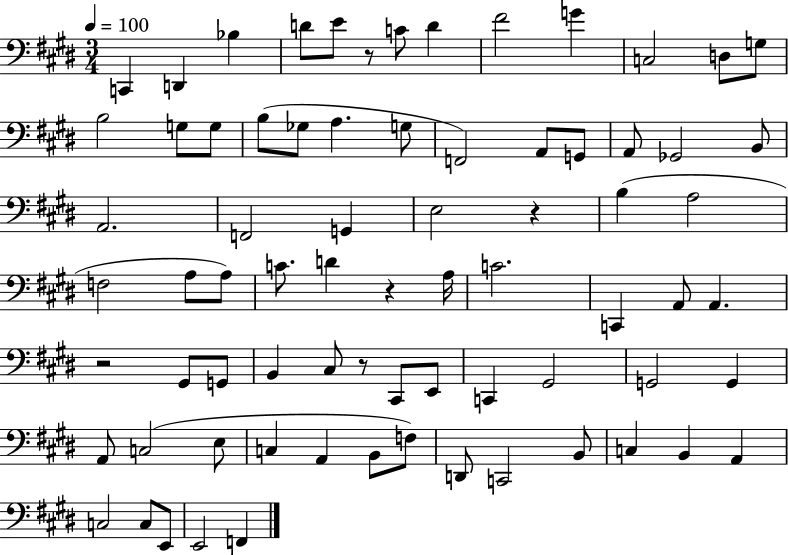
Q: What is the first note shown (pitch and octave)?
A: C2